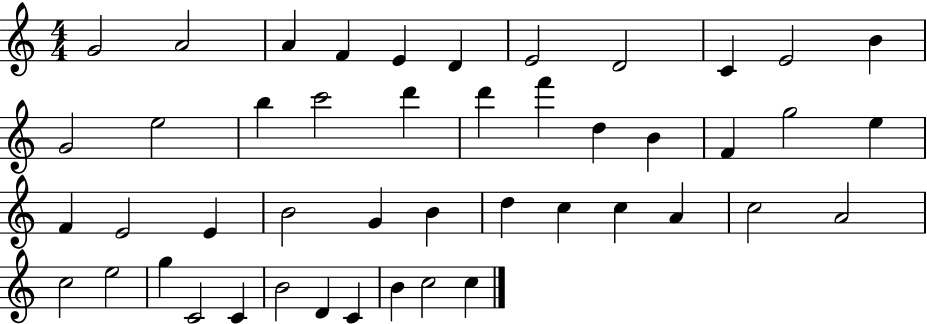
X:1
T:
M:4/4
L:1/8
K:C
G4 A4 | A2 F2 E2 D2 | E4 D4 | C2 E4 B2 |
G4 e4 | b2 c'4 d'2 | d'2 f'2 d2 B2 | F2 g4 e2 |
F2 E4 E2 | B4 G2 B2 | d2 c2 c2 A2 | c4 A4 |
c4 e4 | g2 C4 C2 | B4 D2 C2 | B2 c4 c2 |]